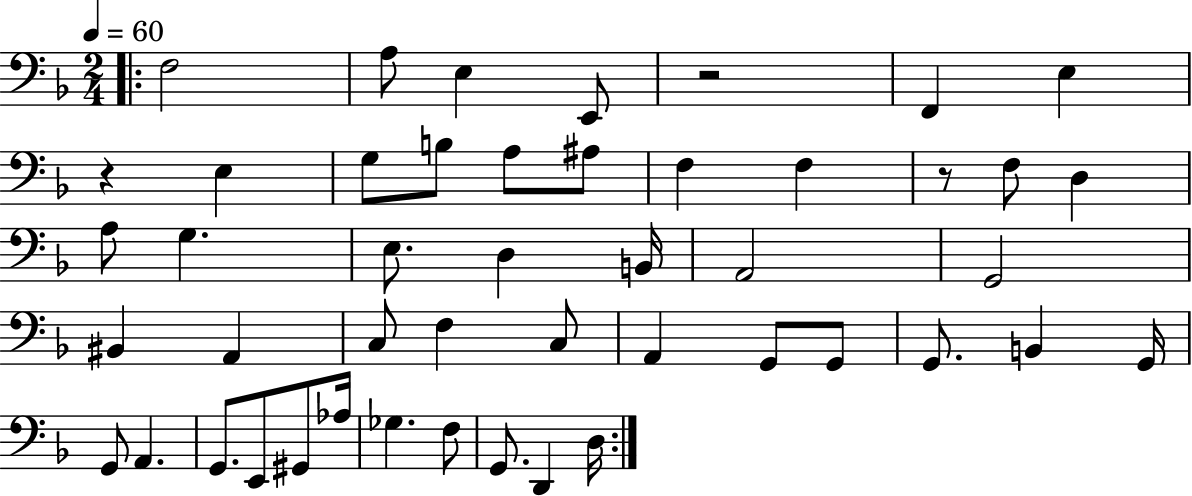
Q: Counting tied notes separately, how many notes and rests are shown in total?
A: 47